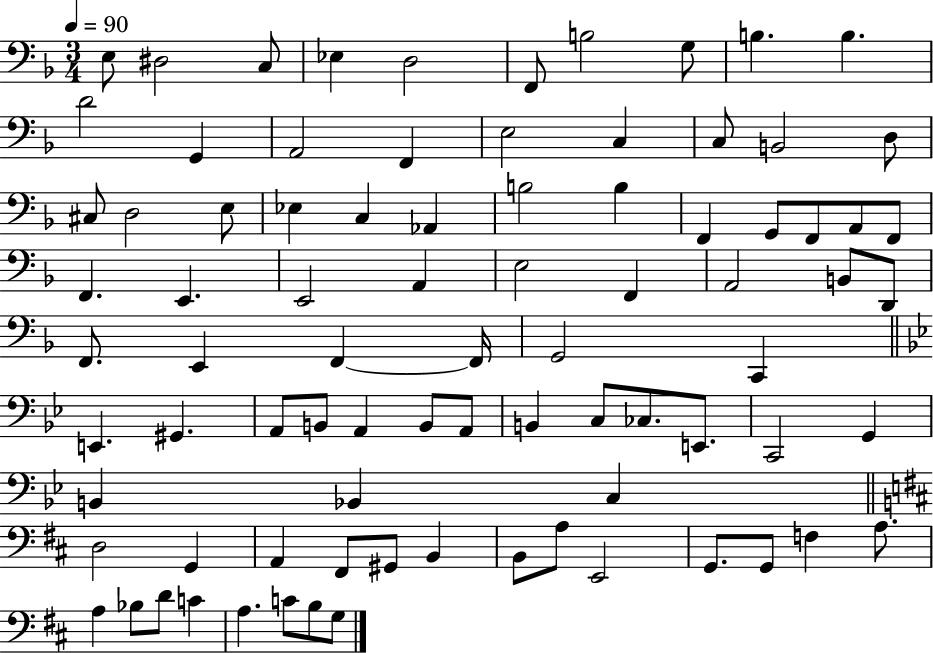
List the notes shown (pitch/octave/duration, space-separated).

E3/e D#3/h C3/e Eb3/q D3/h F2/e B3/h G3/e B3/q. B3/q. D4/h G2/q A2/h F2/q E3/h C3/q C3/e B2/h D3/e C#3/e D3/h E3/e Eb3/q C3/q Ab2/q B3/h B3/q F2/q G2/e F2/e A2/e F2/e F2/q. E2/q. E2/h A2/q E3/h F2/q A2/h B2/e D2/e F2/e. E2/q F2/q F2/s G2/h C2/q E2/q. G#2/q. A2/e B2/e A2/q B2/e A2/e B2/q C3/e Cb3/e. E2/e. C2/h G2/q B2/q Bb2/q C3/q D3/h G2/q A2/q F#2/e G#2/e B2/q B2/e A3/e E2/h G2/e. G2/e F3/q A3/e. A3/q Bb3/e D4/e C4/q A3/q. C4/e B3/e G3/e